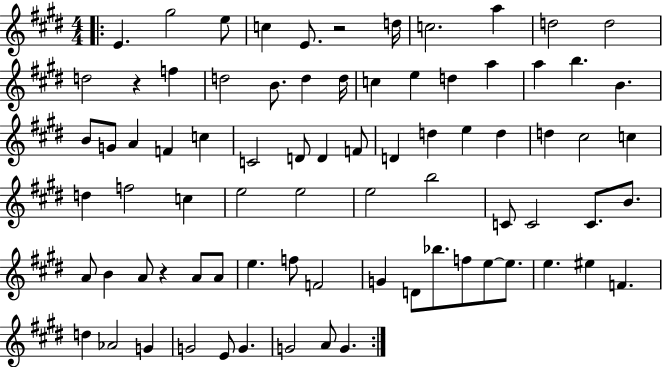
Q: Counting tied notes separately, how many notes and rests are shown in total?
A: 79